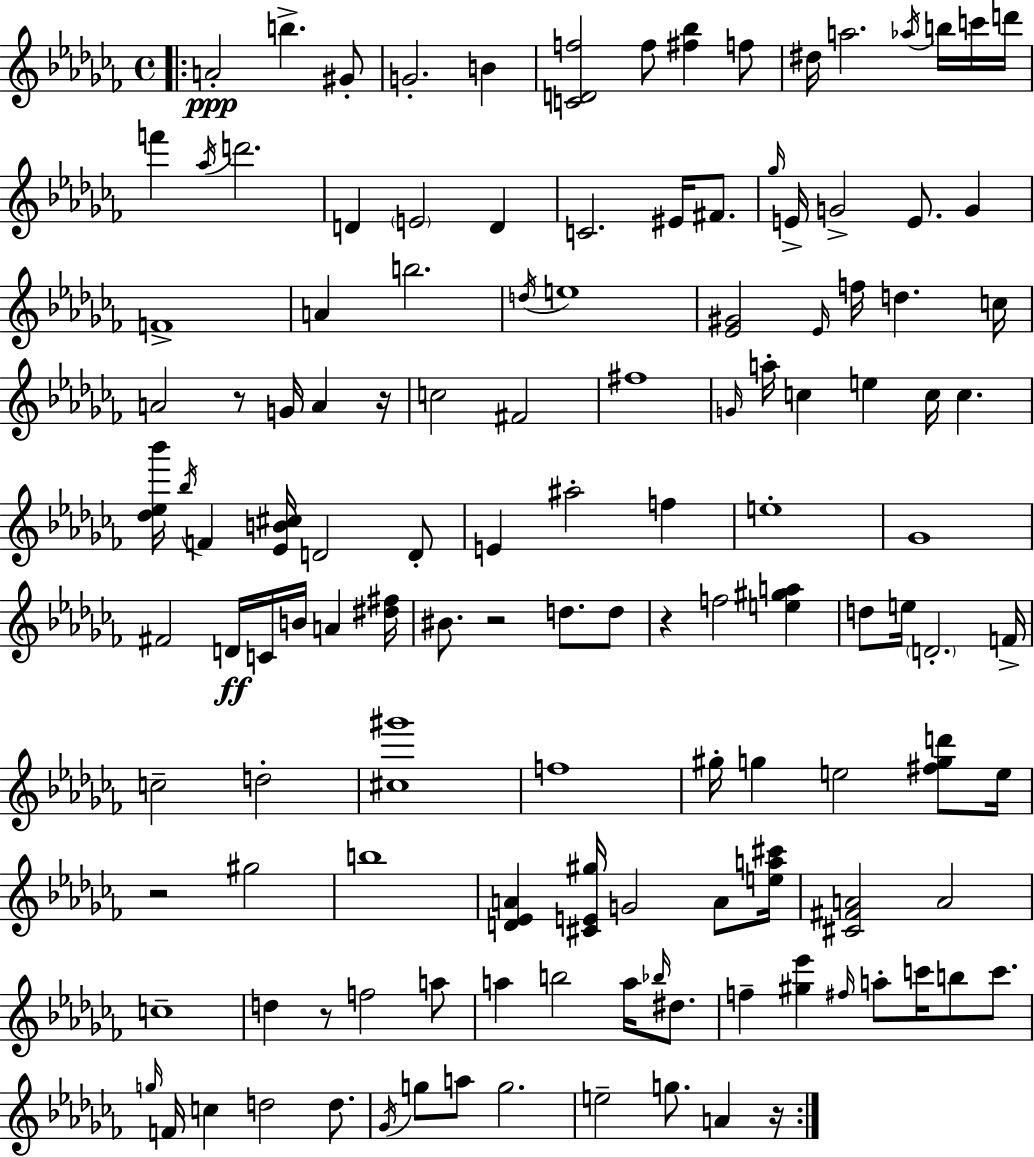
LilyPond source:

{
  \clef treble
  \time 4/4
  \defaultTimeSignature
  \key aes \minor
  \repeat volta 2 { \bar ".|:" a'2-.\ppp b''4.-> gis'8-. | g'2.-. b'4 | <c' d' f''>2 f''8 <fis'' bes''>4 f''8 | dis''16 a''2. \acciaccatura { aes''16 } b''16 c'''16 d'''16 | \break f'''4 \acciaccatura { aes''16 } d'''2. | d'4 \parenthesize e'2 d'4 | c'2. eis'16 fis'8. | \grace { ges''16 } e'16-> g'2-> e'8. g'4 | \break f'1-> | a'4 b''2. | \acciaccatura { d''16 } e''1 | <ees' gis'>2 \grace { ees'16 } f''16 d''4. c''16 | \break a'2 r8 g'16 a'4 r16 | c''2 fis'2 | fis''1 | \grace { g'16 } a''16-. c''4 e''4 c''16 c''4. | \break <des'' ees'' bes'''>16 \acciaccatura { bes''16 } f'4 <ees' b' cis''>16 d'2 d'8-. | e'4 ais''2-. f''4 | e''1-. | ges'1 | \break fis'2 d'16\ff c'16 b'16 a'4 <dis'' fis''>16 | bis'8. r2 d''8. d''8 | r4 f''2 <e'' gis'' a''>4 | d''8 e''16 \parenthesize d'2.-. f'16-> | \break c''2-- d''2-. | <cis'' gis'''>1 | f''1 | gis''16-. g''4 e''2 <fis'' g'' d'''>8 e''16 | \break r2 gis''2 | b''1 | <d' ees' a'>4 <cis' e' gis''>16 g'2 a'8 <e'' a'' cis'''>16 | <cis' fis' a'>2 a'2 | \break c''1-- | d''4 r8 f''2 a''8 | a''4 b''2 a''16 \grace { bes''16 } dis''8. | f''4-- <gis'' ees'''>4 \grace { fis''16 } a''8-. c'''16 b''8 c'''8. | \break \grace { g''16 } f'16 c''4 d''2 d''8. | \acciaccatura { ges'16 } g''8 a''8 g''2. | e''2-- g''8. a'4 r16 | }
}